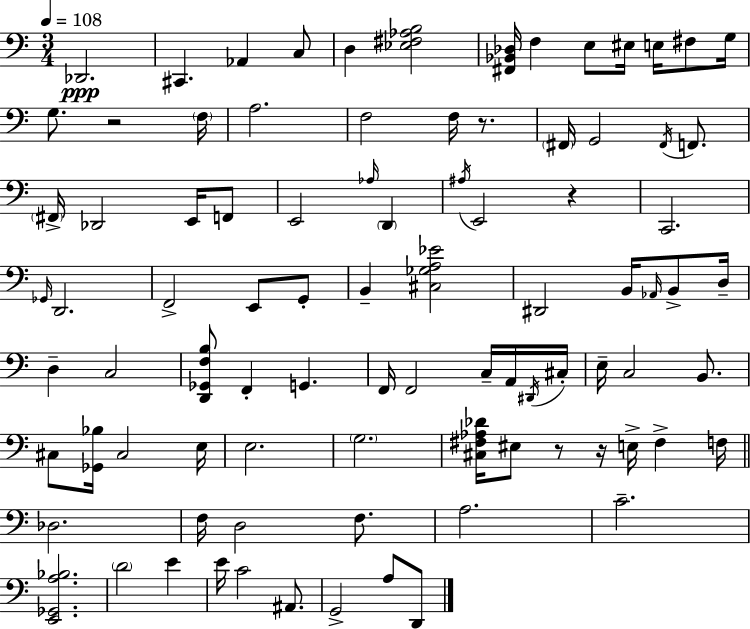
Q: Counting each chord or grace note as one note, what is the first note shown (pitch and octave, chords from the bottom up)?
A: Db2